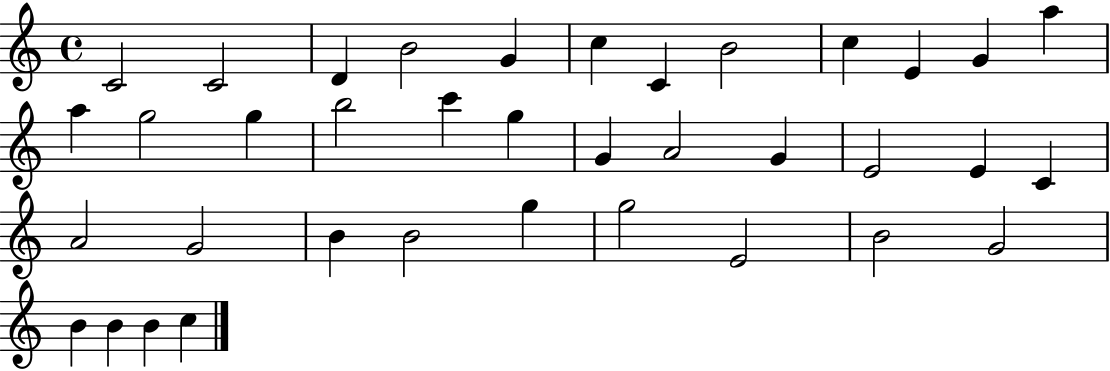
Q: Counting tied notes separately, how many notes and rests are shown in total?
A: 37